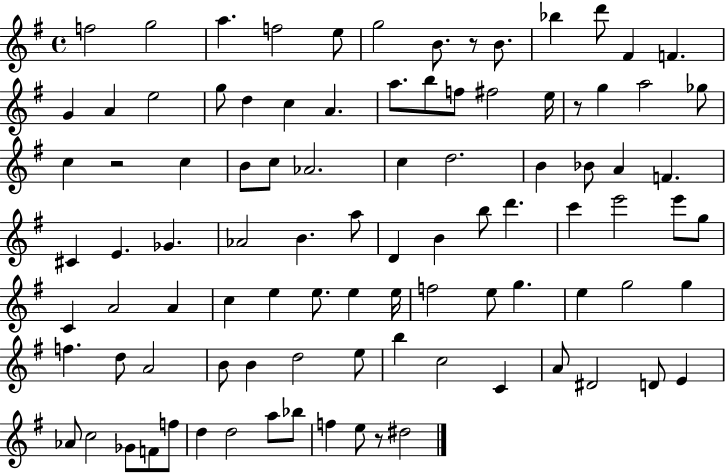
X:1
T:
M:C
L:1/8
K:G
=f4 g4 | a3 =f4 e | g4 B3/2 z B3/2 | _b2 d' F2 =F3 |
G2 A2 e4 | g d2 c2 A3 | a3/2 b =f ^f4 e/2 | z g2 a4 _g |
c2 z4 c2 | B c _A6 | c2 d6 | B2 _B A2 =F3 |
^C2 E3 _G3 | _A4 B3 =a | D2 B2 b d'3 | c'2 e'4 e' g |
C2 A4 A2 | c2 e2 e3/2 e2 e/2 | =f4 e g3 | e2 g4 g2 |
=f3 d A4 | B B2 d4 e | b2 c4 C2 | A ^D4 =D E2 |
_A c4 _G =F =f | d2 d4 a _b | =f2 e z ^d4 |]